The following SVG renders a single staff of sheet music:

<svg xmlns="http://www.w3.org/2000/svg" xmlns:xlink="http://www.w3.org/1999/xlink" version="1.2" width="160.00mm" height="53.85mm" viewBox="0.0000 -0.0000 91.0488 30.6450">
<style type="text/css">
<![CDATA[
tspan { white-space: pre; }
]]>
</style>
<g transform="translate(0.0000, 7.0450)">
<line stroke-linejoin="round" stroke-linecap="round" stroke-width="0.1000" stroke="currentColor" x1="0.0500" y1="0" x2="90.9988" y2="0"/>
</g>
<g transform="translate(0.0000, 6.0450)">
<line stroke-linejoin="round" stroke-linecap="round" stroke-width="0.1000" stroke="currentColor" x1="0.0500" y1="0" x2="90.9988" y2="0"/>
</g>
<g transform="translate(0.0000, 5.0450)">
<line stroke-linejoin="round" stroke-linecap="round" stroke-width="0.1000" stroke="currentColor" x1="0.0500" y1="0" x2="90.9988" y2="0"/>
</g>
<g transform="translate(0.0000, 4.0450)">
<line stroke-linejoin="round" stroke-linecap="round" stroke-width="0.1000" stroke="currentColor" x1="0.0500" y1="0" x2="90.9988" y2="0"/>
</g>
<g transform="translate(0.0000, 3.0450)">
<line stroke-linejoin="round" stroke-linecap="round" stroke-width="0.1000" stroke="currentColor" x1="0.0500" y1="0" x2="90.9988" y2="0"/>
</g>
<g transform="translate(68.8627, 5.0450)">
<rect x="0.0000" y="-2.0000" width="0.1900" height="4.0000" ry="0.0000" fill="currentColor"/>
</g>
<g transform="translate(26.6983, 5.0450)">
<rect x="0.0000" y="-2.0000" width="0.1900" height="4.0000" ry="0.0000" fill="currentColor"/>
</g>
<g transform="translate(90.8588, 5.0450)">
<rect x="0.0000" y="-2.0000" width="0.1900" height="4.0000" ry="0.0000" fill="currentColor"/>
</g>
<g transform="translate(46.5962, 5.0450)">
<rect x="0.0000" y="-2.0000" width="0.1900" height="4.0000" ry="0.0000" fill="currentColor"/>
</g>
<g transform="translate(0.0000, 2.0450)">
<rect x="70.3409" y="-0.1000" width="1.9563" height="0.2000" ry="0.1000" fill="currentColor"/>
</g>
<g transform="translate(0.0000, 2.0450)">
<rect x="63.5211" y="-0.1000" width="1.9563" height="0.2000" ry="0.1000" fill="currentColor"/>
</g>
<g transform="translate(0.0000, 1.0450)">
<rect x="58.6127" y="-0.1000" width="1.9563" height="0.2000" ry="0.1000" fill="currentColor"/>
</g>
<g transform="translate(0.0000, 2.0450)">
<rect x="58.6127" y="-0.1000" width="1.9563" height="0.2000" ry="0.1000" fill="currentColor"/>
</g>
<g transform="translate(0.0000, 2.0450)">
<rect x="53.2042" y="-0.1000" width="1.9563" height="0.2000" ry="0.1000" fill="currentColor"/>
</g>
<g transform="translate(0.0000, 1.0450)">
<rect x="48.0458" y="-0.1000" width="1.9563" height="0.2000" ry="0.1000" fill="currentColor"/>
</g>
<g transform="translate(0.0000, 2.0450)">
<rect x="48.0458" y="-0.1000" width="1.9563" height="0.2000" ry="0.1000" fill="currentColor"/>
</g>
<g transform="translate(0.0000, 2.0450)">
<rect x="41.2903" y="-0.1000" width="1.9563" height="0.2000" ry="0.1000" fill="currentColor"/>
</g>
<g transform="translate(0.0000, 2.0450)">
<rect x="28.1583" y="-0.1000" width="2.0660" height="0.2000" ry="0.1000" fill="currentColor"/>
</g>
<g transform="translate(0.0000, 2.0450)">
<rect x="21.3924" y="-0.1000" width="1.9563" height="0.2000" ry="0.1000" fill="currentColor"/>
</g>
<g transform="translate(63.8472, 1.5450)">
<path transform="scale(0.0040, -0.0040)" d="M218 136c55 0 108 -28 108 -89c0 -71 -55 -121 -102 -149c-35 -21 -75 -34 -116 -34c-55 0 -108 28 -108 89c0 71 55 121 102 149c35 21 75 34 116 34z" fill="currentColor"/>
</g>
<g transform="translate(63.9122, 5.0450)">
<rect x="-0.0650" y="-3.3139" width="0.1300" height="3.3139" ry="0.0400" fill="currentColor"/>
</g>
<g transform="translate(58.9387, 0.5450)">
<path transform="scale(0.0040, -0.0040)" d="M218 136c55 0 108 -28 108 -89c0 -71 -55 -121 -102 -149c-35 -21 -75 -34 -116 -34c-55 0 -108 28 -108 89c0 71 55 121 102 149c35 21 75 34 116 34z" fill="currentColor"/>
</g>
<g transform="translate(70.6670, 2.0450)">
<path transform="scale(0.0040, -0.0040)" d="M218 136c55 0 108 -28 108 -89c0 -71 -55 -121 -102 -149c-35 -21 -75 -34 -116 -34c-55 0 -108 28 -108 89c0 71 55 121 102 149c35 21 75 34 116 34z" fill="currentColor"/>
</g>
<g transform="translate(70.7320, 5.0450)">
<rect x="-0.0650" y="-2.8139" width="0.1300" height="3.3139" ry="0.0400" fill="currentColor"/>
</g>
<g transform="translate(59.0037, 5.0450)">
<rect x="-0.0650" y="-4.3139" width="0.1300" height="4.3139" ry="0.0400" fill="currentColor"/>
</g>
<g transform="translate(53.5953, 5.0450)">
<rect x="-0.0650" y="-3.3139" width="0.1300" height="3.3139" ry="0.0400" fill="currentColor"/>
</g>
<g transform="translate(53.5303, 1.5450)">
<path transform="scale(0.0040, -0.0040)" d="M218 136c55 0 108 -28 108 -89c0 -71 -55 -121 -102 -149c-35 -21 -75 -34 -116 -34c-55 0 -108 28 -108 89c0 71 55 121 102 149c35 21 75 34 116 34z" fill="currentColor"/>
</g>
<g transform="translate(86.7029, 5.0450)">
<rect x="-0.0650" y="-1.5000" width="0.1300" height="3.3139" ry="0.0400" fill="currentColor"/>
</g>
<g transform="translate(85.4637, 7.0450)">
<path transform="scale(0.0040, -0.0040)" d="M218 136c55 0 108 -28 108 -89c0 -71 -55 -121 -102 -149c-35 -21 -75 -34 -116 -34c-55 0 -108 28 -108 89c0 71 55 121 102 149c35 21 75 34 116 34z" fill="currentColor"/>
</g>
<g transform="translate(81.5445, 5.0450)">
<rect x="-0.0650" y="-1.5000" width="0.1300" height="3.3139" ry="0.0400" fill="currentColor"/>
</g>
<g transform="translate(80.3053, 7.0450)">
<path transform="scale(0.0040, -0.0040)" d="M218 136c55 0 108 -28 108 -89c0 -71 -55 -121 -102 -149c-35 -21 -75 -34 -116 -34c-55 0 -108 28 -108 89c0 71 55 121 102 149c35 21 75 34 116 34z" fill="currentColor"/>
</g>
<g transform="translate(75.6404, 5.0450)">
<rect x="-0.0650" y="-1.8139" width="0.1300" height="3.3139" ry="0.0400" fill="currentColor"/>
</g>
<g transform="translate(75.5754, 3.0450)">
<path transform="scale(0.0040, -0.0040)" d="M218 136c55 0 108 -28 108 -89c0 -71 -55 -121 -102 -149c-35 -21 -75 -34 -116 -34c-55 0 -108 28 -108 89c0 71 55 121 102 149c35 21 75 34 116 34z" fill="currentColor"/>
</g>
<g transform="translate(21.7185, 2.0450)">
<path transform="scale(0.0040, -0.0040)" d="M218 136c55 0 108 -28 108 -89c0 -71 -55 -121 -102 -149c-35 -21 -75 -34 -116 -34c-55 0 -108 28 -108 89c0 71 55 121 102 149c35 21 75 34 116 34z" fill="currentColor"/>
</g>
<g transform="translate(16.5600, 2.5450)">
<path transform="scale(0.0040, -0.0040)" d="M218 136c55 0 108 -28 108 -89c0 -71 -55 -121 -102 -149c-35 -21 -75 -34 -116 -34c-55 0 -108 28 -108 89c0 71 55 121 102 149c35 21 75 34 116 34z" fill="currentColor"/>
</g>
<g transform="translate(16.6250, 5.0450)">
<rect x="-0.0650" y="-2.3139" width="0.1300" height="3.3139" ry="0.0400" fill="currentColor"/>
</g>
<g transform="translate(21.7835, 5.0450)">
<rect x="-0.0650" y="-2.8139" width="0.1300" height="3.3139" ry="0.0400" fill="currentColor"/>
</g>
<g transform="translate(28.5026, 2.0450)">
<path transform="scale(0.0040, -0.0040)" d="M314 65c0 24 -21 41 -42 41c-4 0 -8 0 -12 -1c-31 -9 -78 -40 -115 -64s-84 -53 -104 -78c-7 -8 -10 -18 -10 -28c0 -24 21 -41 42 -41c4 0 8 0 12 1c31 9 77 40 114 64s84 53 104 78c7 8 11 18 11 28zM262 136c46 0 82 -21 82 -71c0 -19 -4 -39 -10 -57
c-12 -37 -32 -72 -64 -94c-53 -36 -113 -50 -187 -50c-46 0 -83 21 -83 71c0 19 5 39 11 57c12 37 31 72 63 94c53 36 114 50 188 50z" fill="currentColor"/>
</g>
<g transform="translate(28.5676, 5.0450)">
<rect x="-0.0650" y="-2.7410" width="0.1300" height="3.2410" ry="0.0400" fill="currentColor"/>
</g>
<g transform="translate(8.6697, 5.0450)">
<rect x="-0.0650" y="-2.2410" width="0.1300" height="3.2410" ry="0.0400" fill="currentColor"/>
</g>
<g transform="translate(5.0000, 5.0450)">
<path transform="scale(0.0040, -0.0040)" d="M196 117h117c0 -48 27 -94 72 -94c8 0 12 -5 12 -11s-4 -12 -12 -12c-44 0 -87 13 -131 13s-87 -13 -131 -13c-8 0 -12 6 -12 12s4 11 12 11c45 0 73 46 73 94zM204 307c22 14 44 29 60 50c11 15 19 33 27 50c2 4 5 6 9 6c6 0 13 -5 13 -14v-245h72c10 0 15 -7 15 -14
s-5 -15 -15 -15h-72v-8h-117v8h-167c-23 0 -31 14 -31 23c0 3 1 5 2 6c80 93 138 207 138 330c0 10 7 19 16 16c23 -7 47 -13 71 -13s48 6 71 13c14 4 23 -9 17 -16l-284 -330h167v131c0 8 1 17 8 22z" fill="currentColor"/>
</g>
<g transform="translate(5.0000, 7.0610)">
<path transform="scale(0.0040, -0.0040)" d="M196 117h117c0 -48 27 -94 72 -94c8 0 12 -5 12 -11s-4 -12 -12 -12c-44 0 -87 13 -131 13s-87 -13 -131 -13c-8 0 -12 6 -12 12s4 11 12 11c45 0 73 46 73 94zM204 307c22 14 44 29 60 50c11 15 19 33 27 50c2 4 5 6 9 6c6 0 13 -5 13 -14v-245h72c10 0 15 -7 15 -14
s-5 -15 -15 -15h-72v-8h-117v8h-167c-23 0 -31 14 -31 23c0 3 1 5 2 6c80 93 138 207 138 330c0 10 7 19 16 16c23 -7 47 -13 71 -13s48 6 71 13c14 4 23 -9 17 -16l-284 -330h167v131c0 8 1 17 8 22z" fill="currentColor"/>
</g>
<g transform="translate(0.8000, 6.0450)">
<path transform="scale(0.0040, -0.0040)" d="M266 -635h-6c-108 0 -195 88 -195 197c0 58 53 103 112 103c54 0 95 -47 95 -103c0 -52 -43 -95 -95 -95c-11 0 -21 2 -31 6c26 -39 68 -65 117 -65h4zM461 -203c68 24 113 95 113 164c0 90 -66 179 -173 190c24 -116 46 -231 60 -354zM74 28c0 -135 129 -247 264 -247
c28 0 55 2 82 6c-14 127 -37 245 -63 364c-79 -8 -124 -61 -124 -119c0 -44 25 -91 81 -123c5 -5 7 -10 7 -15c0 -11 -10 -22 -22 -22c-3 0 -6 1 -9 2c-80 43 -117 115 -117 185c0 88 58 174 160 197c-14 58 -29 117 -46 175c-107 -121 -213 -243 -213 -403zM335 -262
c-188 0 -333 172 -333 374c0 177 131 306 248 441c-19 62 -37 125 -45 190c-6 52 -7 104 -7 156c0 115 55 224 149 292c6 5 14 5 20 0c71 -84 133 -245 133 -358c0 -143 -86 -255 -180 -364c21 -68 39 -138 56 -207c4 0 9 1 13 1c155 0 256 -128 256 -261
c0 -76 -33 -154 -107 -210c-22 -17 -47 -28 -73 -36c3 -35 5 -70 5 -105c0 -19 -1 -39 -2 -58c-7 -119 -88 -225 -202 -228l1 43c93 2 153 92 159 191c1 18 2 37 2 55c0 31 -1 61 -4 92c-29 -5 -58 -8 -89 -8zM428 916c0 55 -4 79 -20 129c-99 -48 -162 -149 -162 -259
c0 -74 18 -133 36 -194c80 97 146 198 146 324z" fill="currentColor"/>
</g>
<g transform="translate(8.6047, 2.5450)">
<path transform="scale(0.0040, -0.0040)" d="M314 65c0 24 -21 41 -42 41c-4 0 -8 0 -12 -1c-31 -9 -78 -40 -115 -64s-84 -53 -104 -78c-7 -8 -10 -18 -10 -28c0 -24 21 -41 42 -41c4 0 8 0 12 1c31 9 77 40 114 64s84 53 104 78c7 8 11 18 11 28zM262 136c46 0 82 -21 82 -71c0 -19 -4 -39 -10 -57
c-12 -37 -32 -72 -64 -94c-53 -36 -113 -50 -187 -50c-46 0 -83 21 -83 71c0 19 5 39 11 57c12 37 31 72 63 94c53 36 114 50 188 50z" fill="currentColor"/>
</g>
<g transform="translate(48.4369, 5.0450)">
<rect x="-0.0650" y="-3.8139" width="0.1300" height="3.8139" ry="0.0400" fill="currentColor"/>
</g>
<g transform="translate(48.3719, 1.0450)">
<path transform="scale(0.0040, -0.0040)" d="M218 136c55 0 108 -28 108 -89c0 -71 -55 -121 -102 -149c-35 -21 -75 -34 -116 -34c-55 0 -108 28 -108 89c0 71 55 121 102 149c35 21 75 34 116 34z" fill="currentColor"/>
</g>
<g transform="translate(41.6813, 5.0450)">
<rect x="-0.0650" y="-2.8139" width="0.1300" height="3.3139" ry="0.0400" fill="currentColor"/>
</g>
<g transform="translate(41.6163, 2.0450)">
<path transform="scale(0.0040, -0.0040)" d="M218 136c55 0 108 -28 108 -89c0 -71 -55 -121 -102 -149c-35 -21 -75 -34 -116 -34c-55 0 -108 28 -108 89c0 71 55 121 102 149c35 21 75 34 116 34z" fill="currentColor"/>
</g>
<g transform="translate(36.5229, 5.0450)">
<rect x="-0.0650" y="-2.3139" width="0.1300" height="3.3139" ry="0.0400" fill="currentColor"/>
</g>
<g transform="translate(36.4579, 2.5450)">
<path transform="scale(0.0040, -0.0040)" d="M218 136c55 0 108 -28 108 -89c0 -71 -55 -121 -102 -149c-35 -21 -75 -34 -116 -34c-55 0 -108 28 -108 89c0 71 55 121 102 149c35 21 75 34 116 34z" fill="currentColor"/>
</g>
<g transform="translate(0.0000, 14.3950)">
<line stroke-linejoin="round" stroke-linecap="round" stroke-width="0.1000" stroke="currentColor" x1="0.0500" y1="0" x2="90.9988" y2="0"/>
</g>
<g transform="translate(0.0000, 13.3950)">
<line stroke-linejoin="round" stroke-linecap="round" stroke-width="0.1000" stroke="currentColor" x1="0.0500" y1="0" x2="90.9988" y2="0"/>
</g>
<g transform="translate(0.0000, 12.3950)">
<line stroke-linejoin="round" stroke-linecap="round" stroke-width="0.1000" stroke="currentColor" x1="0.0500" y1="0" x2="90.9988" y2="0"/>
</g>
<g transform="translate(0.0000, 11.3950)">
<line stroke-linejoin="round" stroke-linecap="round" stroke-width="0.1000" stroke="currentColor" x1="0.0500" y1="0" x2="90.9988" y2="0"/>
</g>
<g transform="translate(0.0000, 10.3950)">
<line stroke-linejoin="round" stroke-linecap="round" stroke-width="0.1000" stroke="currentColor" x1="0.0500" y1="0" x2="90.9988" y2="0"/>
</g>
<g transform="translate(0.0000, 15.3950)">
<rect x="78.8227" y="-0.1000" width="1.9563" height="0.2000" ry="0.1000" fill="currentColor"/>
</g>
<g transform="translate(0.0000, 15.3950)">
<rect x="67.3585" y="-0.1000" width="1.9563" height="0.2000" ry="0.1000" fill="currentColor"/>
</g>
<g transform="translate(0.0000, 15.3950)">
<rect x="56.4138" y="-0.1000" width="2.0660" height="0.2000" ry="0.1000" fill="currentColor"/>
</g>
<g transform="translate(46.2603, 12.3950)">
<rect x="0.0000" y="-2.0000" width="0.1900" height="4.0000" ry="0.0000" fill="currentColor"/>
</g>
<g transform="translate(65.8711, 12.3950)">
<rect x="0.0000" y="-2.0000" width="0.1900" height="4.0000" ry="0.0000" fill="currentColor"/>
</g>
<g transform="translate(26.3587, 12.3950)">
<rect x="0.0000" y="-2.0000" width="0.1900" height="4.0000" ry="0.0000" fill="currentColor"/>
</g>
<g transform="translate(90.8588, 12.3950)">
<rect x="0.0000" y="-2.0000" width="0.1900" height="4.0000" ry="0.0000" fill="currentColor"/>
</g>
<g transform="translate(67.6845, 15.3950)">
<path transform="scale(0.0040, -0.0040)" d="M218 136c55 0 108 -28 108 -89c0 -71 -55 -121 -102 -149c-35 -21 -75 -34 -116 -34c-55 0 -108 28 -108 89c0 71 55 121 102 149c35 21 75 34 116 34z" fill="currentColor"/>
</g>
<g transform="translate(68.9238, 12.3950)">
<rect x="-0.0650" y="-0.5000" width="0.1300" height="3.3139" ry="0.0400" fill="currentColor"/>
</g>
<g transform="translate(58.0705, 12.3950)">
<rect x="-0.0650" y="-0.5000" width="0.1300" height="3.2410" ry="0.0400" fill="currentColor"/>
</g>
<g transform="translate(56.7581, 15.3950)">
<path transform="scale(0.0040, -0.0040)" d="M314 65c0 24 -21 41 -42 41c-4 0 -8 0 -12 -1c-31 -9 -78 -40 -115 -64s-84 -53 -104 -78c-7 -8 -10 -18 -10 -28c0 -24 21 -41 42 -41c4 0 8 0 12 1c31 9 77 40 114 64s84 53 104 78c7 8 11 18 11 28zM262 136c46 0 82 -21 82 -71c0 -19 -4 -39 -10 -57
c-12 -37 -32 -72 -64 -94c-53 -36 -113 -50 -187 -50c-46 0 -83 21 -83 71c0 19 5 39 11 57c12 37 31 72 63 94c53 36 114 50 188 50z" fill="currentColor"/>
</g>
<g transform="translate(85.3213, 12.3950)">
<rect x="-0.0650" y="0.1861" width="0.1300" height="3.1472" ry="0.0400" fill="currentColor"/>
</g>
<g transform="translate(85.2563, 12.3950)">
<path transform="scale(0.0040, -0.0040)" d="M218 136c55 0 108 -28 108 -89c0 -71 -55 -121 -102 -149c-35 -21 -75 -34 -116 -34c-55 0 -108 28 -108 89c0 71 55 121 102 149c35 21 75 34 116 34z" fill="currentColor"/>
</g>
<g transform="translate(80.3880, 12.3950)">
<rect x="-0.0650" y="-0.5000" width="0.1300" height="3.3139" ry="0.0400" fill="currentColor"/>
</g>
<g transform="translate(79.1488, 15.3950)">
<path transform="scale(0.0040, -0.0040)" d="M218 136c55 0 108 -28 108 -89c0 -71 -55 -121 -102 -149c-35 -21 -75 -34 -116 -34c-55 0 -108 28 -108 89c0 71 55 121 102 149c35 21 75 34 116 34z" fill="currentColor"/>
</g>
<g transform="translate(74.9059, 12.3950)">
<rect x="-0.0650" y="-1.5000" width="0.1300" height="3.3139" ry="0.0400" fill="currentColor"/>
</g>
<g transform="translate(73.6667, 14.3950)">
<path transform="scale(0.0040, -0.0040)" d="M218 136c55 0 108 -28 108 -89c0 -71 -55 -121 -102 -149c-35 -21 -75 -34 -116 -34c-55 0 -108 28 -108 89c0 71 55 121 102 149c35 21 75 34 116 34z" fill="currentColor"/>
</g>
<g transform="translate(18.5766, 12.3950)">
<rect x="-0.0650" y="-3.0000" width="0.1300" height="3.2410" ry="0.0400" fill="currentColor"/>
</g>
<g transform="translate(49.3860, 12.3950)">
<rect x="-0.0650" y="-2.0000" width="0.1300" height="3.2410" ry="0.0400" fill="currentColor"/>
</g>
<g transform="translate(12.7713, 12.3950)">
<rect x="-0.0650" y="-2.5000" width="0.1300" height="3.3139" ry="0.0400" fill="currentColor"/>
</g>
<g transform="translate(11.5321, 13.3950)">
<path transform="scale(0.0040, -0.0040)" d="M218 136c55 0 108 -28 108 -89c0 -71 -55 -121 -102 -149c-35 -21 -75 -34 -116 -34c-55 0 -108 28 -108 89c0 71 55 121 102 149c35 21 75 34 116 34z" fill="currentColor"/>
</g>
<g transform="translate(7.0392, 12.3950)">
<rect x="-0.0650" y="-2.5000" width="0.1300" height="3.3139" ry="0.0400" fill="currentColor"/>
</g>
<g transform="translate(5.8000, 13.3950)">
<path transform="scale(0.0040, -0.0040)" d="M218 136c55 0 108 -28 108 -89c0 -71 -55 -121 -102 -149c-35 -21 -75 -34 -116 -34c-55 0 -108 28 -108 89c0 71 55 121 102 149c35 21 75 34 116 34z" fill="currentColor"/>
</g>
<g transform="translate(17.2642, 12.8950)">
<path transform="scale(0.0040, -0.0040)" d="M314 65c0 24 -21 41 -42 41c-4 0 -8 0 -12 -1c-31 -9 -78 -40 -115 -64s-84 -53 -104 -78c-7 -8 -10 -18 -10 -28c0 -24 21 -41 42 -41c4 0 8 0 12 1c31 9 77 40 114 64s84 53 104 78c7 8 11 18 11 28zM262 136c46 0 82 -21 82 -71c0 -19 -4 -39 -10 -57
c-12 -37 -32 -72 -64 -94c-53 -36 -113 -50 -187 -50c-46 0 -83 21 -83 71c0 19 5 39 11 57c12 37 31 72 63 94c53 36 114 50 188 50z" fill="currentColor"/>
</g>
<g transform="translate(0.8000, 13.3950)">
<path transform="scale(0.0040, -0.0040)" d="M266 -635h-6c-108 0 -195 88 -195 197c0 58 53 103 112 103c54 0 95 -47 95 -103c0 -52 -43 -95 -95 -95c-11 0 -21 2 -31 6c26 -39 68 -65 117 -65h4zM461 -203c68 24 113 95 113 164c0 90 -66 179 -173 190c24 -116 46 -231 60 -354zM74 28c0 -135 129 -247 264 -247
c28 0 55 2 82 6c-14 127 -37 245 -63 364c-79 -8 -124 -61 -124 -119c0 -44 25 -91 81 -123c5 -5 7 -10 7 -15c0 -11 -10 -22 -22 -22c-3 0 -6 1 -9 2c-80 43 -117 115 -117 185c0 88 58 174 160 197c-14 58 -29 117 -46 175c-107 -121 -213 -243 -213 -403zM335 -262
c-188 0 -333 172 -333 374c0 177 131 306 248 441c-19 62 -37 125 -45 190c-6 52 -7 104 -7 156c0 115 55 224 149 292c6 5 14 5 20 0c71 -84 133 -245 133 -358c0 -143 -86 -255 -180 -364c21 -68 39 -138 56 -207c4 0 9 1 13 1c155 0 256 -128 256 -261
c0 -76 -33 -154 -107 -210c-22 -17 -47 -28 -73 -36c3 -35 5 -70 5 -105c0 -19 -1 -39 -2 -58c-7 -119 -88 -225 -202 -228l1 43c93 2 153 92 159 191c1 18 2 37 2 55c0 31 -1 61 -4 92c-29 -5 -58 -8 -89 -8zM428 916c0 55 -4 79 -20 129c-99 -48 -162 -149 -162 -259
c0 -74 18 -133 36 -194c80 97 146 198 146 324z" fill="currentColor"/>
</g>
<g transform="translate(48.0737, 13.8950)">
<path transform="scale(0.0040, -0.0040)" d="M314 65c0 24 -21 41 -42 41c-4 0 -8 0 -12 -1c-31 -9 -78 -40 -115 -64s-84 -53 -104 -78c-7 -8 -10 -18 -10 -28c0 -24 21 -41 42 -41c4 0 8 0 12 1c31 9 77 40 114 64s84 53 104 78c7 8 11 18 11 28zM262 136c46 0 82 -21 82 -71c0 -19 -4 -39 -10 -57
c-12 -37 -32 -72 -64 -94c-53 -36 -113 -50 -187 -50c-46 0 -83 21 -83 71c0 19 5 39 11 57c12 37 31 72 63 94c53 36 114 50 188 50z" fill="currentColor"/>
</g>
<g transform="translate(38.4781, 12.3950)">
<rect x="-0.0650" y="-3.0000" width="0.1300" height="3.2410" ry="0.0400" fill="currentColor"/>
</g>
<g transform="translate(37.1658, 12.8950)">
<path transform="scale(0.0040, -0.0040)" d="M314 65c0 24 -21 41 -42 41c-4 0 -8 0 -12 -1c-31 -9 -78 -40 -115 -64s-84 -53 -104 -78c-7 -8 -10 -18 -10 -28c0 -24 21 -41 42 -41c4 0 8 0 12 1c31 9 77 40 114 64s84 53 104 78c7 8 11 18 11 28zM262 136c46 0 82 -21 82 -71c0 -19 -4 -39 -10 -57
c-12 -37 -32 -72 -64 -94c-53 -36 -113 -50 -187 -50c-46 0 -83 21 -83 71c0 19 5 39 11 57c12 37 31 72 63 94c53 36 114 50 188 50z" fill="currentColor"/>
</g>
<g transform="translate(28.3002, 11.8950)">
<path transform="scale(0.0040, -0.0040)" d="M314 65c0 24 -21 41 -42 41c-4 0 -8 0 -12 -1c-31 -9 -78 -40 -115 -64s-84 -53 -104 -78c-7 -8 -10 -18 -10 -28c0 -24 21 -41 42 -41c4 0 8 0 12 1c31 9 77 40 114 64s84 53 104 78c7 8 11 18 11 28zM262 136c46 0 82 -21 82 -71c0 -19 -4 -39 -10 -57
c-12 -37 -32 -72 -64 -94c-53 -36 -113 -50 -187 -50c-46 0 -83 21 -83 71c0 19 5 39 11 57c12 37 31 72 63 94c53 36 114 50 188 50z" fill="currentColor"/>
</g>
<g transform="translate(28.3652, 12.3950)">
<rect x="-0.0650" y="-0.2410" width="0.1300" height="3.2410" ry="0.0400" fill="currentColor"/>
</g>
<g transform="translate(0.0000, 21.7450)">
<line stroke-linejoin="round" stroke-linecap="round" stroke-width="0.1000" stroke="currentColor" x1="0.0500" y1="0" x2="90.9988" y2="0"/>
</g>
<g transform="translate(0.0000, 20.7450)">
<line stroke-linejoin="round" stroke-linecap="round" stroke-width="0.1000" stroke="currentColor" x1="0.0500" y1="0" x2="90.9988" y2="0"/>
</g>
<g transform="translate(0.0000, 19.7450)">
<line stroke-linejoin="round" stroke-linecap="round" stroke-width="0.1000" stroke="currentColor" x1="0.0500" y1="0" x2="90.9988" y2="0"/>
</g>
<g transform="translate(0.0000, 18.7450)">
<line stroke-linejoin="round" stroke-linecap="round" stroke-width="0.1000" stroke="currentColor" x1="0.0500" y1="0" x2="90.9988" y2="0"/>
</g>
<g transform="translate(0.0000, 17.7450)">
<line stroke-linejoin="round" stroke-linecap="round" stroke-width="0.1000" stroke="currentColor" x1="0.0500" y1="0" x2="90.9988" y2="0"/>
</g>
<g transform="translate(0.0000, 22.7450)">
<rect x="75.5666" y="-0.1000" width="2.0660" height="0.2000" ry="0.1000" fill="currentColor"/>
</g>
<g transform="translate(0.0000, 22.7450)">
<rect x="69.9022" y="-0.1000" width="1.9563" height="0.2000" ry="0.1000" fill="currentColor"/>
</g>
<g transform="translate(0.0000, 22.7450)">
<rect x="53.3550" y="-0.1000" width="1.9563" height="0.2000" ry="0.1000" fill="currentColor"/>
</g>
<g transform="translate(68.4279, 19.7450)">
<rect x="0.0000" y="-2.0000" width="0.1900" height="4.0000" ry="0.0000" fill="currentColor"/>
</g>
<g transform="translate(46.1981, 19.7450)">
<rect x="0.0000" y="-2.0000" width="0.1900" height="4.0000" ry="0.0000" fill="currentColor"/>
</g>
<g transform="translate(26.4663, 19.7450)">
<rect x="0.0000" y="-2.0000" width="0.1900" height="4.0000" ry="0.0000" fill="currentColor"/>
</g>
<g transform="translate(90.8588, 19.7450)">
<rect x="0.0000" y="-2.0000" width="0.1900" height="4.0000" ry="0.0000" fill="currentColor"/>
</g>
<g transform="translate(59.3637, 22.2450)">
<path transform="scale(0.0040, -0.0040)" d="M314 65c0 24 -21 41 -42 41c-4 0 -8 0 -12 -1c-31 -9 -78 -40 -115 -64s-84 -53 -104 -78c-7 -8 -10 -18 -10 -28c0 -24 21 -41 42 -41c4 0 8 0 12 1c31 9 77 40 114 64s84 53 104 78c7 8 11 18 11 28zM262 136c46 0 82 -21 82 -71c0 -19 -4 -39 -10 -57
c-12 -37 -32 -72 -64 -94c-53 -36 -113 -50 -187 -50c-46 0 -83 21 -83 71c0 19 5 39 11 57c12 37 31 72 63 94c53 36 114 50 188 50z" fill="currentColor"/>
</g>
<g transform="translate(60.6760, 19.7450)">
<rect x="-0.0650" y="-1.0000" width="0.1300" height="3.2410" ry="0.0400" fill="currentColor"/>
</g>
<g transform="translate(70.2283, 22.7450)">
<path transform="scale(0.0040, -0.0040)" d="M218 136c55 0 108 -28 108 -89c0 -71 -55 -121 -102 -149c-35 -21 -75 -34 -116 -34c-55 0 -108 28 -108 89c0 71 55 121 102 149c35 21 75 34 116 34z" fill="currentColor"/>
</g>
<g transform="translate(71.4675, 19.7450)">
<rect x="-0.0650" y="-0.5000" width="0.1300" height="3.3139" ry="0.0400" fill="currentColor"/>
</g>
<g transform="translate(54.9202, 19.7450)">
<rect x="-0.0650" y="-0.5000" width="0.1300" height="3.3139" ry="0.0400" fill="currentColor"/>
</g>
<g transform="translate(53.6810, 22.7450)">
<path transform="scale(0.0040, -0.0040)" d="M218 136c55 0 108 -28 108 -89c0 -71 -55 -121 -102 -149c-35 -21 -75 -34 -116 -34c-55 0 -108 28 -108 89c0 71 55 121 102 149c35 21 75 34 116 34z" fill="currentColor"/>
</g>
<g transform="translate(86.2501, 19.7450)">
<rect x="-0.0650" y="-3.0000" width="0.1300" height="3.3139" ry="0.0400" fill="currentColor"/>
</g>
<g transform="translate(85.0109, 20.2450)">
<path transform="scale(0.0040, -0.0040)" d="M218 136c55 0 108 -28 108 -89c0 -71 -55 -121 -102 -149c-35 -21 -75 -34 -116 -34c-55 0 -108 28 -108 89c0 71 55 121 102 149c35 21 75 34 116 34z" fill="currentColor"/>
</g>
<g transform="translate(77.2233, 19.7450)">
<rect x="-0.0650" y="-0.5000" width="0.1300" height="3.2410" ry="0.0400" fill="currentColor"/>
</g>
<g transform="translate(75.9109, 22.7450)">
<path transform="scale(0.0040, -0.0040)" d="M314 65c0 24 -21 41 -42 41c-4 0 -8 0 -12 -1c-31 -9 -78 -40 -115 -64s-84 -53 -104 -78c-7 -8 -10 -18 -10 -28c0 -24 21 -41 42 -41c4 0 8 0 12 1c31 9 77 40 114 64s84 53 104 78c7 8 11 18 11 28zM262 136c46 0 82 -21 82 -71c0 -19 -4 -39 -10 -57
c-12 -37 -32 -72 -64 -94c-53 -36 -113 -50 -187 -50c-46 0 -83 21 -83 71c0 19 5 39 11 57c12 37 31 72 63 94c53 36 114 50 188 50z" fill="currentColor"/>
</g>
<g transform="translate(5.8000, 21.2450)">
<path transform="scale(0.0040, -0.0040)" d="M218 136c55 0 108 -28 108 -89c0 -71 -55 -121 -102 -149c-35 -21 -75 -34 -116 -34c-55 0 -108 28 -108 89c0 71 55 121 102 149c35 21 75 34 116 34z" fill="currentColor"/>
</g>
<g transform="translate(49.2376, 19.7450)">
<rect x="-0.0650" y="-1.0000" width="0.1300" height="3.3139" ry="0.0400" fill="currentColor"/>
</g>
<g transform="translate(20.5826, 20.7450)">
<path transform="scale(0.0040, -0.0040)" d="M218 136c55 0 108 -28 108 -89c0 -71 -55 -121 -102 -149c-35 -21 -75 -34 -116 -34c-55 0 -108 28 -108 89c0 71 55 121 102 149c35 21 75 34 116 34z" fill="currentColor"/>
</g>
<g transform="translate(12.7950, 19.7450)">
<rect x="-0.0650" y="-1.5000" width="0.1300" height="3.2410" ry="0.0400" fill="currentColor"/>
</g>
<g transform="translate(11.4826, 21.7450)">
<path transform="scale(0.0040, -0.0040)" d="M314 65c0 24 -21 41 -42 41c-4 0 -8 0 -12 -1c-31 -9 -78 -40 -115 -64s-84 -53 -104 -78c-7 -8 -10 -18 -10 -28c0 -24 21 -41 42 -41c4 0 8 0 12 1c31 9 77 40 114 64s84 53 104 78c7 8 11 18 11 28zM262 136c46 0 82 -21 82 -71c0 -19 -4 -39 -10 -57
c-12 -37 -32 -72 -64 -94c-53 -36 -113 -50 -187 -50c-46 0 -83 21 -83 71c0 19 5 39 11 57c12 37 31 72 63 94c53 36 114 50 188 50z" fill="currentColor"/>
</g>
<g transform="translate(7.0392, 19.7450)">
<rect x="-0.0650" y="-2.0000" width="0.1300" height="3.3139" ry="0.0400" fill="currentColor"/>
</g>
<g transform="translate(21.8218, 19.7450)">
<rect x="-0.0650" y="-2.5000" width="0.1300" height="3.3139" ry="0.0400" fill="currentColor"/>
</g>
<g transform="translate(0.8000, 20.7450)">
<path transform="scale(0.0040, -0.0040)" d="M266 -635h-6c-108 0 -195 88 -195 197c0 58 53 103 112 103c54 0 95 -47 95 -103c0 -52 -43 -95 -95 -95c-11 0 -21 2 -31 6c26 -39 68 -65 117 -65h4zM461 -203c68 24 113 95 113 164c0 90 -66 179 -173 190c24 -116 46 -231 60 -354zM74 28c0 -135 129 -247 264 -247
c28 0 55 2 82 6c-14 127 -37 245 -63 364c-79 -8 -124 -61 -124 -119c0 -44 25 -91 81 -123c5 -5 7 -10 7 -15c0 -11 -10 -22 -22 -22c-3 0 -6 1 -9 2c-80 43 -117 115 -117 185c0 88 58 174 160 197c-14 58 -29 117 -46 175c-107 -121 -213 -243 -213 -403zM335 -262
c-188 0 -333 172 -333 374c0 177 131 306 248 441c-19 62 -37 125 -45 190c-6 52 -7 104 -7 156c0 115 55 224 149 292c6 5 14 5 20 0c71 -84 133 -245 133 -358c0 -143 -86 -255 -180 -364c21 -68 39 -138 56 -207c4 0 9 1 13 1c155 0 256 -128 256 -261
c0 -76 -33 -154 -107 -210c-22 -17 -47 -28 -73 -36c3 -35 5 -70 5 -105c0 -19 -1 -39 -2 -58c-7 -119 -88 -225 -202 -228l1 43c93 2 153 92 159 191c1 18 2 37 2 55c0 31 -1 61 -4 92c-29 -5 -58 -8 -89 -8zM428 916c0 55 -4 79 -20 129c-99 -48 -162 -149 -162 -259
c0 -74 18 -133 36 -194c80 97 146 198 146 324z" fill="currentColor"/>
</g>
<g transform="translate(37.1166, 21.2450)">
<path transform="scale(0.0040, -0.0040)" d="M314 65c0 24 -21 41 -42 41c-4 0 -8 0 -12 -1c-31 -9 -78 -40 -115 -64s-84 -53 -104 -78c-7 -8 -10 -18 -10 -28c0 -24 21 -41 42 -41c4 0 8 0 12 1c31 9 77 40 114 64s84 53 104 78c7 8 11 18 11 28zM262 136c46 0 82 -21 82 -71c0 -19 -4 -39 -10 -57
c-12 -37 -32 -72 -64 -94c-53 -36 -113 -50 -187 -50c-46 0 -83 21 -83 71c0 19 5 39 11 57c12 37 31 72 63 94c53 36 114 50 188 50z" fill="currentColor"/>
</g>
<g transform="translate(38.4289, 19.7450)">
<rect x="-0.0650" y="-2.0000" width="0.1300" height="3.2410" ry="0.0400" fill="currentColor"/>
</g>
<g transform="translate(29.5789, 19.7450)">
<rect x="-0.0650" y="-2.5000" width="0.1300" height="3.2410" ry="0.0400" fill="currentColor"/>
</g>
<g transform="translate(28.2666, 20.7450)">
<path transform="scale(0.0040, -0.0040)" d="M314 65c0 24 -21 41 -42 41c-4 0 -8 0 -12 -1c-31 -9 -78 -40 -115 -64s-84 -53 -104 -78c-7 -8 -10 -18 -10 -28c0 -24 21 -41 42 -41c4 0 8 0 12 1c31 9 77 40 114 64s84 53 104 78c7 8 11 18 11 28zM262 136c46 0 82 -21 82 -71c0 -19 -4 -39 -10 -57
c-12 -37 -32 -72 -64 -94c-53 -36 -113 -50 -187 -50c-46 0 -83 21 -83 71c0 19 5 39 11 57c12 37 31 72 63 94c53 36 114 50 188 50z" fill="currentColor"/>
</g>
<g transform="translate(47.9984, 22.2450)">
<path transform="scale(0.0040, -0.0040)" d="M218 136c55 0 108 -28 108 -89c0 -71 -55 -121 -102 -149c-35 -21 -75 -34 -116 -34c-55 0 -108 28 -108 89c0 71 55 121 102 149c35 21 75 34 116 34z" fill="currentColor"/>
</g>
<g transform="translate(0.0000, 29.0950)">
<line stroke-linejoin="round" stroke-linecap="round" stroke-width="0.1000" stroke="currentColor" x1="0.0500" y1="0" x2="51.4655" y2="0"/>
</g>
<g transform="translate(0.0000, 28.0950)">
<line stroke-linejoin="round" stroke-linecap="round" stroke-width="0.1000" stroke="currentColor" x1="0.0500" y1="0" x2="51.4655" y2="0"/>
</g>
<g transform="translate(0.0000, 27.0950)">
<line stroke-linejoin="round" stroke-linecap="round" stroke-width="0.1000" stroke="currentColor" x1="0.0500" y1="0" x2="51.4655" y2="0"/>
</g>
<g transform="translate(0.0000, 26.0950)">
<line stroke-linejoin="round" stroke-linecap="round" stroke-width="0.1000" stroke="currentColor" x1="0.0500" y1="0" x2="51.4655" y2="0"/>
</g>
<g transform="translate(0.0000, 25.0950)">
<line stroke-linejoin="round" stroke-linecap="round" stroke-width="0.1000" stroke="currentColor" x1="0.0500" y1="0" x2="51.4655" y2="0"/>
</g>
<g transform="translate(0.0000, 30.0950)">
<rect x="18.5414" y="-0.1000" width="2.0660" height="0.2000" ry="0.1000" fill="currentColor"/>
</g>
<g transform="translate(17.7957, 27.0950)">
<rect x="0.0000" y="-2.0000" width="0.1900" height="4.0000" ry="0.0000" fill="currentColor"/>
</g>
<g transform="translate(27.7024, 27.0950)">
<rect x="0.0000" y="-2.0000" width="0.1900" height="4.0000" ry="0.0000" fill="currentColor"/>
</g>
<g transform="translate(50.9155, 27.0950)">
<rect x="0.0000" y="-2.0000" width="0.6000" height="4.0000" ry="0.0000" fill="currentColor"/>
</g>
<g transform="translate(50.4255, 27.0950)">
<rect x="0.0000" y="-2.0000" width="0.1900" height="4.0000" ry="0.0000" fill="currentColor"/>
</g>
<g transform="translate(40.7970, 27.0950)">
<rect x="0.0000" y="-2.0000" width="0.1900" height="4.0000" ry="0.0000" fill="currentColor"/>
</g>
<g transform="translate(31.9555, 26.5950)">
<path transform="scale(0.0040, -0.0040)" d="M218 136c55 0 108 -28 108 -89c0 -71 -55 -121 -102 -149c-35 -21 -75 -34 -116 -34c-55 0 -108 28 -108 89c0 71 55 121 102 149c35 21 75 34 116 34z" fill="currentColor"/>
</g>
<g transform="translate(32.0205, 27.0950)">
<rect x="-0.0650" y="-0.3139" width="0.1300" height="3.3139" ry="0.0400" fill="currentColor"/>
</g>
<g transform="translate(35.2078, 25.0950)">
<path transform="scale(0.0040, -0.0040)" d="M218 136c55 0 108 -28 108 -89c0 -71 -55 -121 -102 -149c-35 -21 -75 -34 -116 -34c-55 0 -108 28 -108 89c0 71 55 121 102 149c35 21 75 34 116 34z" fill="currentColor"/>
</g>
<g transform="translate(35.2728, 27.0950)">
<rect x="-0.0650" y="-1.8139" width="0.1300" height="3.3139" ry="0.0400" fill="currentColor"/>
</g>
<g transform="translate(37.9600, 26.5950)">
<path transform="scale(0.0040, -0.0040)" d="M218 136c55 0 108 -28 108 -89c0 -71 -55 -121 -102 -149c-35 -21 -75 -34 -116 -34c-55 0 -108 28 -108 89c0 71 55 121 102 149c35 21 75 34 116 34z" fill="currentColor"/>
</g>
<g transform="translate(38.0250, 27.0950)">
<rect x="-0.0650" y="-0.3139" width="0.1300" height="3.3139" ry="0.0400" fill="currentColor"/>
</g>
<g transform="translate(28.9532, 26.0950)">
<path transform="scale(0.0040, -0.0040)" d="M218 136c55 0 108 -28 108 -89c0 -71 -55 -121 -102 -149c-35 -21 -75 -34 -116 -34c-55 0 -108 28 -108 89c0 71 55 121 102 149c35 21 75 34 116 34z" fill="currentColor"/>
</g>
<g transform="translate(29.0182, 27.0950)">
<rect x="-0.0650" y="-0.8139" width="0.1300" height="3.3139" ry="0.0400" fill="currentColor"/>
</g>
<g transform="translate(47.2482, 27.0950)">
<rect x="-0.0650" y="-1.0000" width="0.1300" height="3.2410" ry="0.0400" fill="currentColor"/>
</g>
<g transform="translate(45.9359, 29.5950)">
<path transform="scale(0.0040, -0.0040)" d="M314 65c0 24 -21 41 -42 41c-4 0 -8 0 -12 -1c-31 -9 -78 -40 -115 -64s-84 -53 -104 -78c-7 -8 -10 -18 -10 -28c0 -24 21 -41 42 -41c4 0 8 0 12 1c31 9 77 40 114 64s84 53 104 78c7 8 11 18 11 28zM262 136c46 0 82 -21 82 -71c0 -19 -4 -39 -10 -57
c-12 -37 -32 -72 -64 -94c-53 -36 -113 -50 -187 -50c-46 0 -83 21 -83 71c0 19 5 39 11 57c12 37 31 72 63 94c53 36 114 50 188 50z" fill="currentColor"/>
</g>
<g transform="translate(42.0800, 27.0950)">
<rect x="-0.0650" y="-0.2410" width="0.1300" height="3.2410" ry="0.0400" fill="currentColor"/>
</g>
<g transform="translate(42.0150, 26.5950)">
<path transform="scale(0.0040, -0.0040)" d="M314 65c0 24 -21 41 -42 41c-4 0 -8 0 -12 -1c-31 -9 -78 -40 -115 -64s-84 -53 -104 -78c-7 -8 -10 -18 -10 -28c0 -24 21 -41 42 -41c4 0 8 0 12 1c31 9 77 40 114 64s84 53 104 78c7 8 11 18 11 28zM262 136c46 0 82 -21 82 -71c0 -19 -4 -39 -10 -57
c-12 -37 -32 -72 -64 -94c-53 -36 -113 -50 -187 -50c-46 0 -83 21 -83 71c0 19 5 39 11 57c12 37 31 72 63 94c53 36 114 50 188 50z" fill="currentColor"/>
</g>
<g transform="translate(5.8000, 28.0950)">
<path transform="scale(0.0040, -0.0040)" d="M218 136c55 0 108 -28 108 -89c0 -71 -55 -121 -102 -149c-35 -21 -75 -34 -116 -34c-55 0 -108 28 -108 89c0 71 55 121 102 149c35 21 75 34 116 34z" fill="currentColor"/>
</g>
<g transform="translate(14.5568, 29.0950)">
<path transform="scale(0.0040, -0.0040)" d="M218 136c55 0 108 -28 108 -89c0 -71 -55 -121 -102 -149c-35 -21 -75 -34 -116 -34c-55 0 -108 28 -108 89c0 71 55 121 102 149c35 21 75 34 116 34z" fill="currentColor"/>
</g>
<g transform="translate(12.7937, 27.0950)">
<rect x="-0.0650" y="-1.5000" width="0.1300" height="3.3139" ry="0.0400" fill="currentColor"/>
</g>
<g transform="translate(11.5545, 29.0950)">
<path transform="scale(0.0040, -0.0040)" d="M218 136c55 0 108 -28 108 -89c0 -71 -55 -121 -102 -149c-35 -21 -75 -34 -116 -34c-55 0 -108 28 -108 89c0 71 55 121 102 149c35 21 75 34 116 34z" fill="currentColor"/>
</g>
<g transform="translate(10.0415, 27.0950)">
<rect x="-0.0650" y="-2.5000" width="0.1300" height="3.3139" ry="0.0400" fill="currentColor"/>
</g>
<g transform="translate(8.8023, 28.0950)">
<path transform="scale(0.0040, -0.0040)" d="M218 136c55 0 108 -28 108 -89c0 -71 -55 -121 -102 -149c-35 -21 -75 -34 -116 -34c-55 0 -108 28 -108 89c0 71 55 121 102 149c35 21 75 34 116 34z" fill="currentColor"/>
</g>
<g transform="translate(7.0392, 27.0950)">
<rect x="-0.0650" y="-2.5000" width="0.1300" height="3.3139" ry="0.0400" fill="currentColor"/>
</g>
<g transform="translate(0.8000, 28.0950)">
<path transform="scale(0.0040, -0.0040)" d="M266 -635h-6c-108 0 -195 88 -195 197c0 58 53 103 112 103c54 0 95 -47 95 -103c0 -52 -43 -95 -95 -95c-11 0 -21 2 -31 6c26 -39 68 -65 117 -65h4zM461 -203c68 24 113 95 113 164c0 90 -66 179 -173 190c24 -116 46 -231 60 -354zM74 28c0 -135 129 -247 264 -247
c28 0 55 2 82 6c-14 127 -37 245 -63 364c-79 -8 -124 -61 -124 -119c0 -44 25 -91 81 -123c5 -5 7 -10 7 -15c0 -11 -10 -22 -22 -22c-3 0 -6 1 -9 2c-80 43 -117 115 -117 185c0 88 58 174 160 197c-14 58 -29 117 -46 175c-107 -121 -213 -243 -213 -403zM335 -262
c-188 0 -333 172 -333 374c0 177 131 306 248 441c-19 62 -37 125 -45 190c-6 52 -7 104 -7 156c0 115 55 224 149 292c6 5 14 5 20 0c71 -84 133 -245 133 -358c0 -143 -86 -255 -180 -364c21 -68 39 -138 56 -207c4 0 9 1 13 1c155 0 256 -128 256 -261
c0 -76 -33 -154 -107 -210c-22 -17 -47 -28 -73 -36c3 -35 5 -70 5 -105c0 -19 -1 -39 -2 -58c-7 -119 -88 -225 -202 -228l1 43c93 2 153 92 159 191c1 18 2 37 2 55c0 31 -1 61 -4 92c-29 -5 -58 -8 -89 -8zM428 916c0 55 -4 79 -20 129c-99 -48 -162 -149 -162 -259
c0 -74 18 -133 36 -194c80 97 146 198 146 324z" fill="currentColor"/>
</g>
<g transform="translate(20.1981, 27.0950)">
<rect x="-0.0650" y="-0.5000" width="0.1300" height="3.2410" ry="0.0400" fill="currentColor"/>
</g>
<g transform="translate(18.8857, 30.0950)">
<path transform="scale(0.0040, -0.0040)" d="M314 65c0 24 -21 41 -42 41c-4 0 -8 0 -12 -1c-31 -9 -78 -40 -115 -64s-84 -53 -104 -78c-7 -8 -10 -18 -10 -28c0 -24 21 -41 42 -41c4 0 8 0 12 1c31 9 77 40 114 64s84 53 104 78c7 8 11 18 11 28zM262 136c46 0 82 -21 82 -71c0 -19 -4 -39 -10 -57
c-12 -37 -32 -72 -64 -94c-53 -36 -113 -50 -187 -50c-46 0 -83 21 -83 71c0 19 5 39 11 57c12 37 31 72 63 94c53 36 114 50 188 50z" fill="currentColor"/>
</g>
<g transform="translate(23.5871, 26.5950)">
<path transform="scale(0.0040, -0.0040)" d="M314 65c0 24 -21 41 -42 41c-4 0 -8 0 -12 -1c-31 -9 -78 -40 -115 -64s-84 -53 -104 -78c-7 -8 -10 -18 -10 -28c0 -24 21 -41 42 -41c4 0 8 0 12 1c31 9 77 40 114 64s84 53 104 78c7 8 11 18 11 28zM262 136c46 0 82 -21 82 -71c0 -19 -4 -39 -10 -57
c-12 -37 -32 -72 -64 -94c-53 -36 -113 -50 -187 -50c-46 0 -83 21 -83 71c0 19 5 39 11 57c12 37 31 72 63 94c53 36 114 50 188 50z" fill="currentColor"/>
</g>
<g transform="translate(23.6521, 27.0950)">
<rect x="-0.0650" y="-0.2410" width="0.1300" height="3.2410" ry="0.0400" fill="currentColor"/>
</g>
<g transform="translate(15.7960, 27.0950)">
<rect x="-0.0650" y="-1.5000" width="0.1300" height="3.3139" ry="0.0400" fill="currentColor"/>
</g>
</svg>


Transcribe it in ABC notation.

X:1
T:
M:4/4
L:1/8
K:C
g4 g2 a2 | a4 g2 a2 | c'2 b2 d'2 b2 | a2 f2 E2 E2 |
G2 G2 A4 | c4 A4 | F4 C4 | C2 E2 C2 B2 |
F2 E4 G2 | G4 F4 | D2 C2 D4 | C2 C4 A2 |
G2 G2 E2 E2 | C4 c4 | d2 c2 f2 c2 | c4 D4 |]